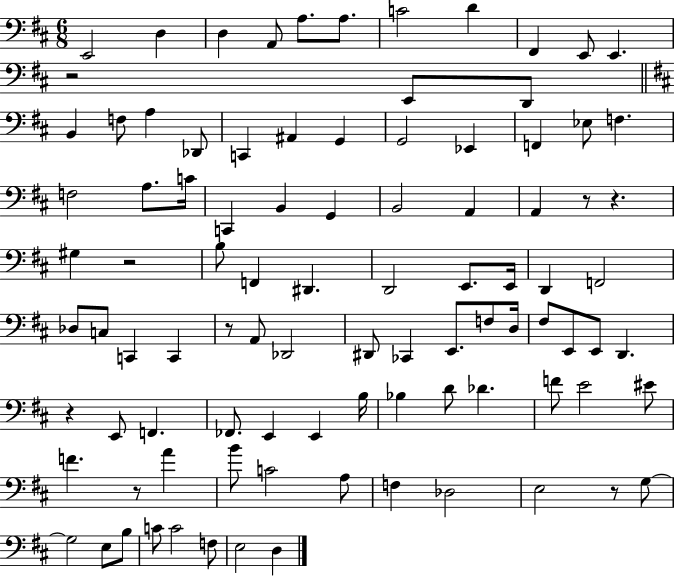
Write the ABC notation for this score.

X:1
T:
M:6/8
L:1/8
K:D clef=bass
E,,4 D,2 | D,2 A,, A,3/2 A,3/2 | =C4 D2 | F,,2 E,, E,,3 |
z4 E,, D,, ||
K:D clef=bass
B,,2 =F, A,2 _D,, | =C,,2 ^A,,2 G,,2 | G,,4 _E,,2 | =F,,2 _E, =F,3 |
=F,4 A,3/2 =C/2 | =C,,2 B,,2 G,,2 | B,,4 A,,2 | A,,2 z z3 |
^G,2 z4 | B, =F,,2 ^D,,3 | D,,4 E,,3/2 E,,/2 | D,,2 =F,,4 |
_D, =C, =C,,2 =C,,2 | z A,, _D,,4 | ^D,, _C,,2 E,,3/2 =F, =D,/2 | F, E,, E,, D,,3 |
z2 E,, =F,,3 | _F,,3/2 E,,2 E,,2 B,/2 | _B,2 D _D3 | =F E4 ^E |
=F3 z A2 | B =C4 A, | =F,2 _D,4 | E,4 z G,- |
G,4 E, B, | =C =C4 =F, | E,4 D,2 |]